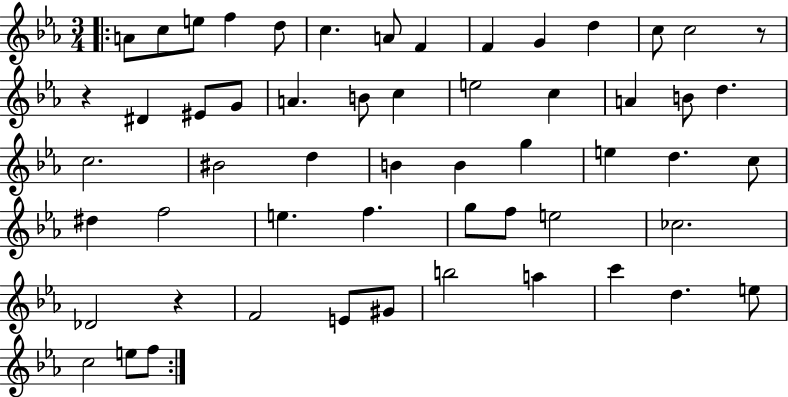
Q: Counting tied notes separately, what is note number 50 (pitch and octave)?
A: E5